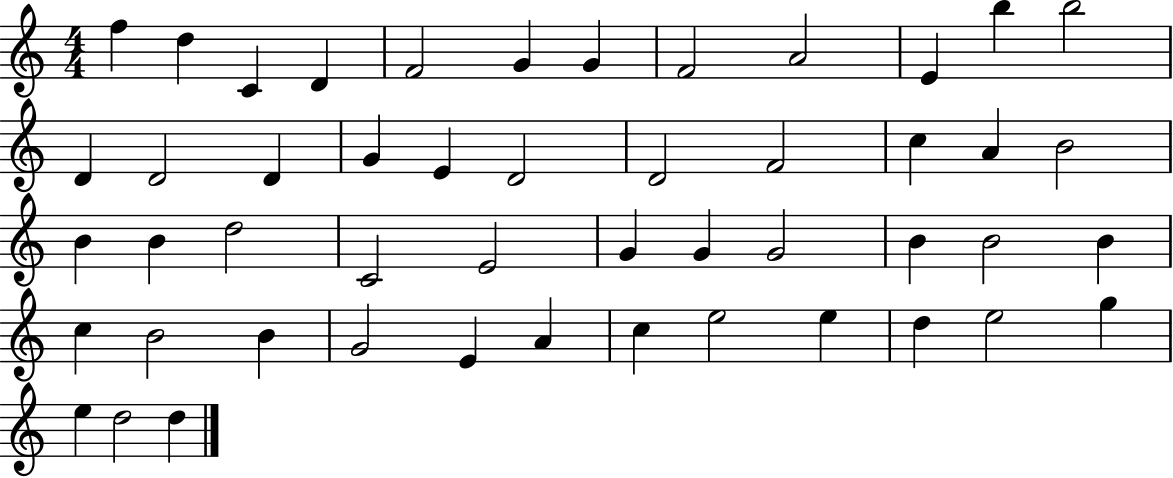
F5/q D5/q C4/q D4/q F4/h G4/q G4/q F4/h A4/h E4/q B5/q B5/h D4/q D4/h D4/q G4/q E4/q D4/h D4/h F4/h C5/q A4/q B4/h B4/q B4/q D5/h C4/h E4/h G4/q G4/q G4/h B4/q B4/h B4/q C5/q B4/h B4/q G4/h E4/q A4/q C5/q E5/h E5/q D5/q E5/h G5/q E5/q D5/h D5/q